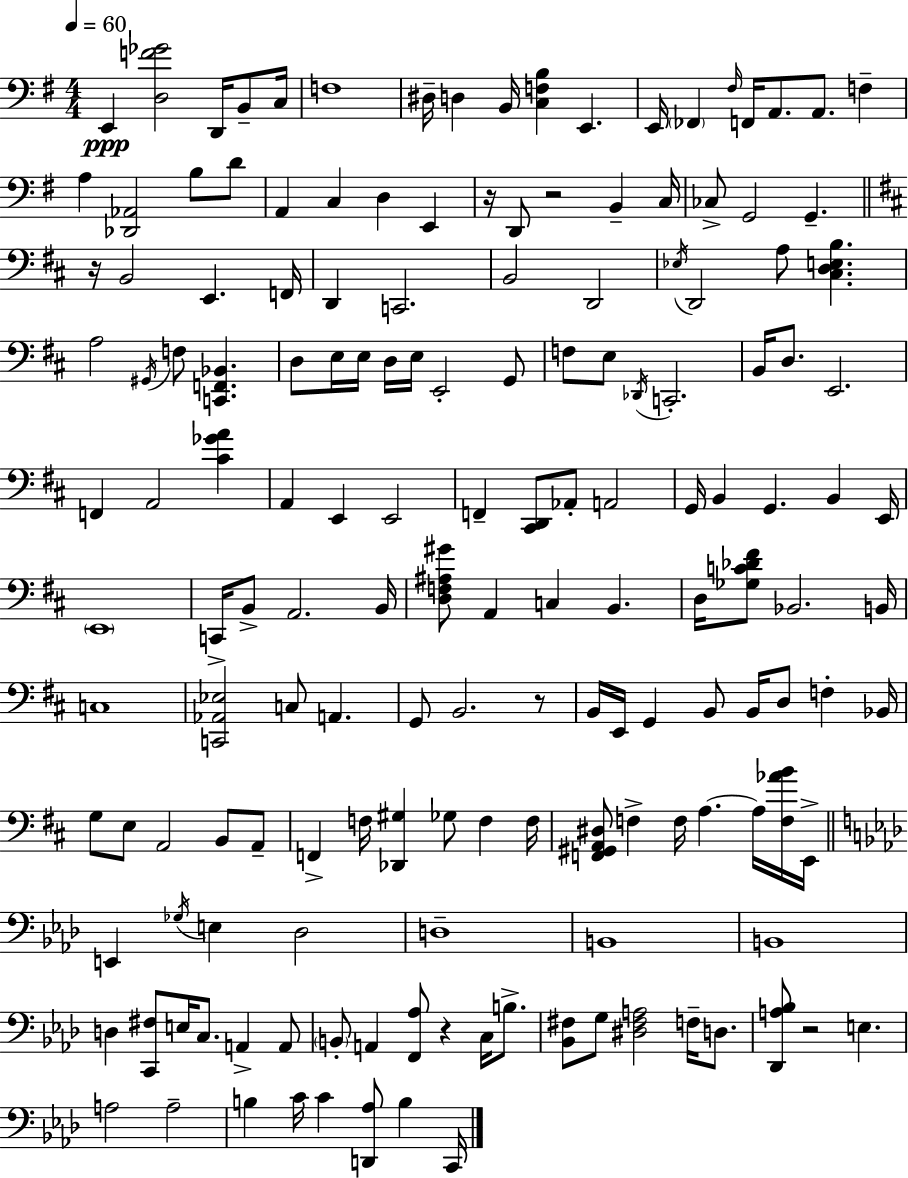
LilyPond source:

{
  \clef bass
  \numericTimeSignature
  \time 4/4
  \key e \minor
  \tempo 4 = 60
  e,4\ppp <d f' ges'>2 d,16 b,8-- c16 | f1 | dis16-- d4 b,16 <c f b>4 e,4. | e,16 \parenthesize fes,4 \grace { fis16 } f,16 a,8. a,8. f4-- | \break a4 <des, aes,>2 b8 d'8 | a,4 c4 d4 e,4 | r16 d,8 r2 b,4-- c16 | ces8-> g,2 g,4.-- | \break \bar "||" \break \key b \minor r16 b,2 e,4. f,16 | d,4 c,2. | b,2 d,2 | \acciaccatura { ees16 } d,2 a8 <cis d e b>4. | \break a2 \acciaccatura { gis,16 } f8 <c, f, bes,>4. | d8 e16 e16 d16 e16 e,2-. g,8 | f8 e8 \acciaccatura { des,16 } c,2.-. | b,16 d8. e,2. | \break f,4 a,2 <cis' ges' a'>4 | a,4 e,4 e,2 | f,4-- <cis, d,>8 aes,8-. a,2 | g,16 b,4 g,4. b,4 e,16 | \break \parenthesize e,1 | c,16-> b,8-> a,2. b,16 | <d f ais gis'>8 a,4 c4 b,4. | d16 <ges c' des' fis'>8 bes,2. b,16 | \break c1 | <c, aes, ees>2 c8 a,4. | g,8 b,2. r8 | b,16 e,16 g,4 b,8 b,16 d8 f4-. bes,16 | \break g8 e8 a,2 b,8 a,8-- | f,4-> f16 <des, gis>4 ges8 f4 f16 | <f, gis, a, dis>8 f4-> f16 a4.~ a16 <f aes' b'>16 e,16-> | \bar "||" \break \key f \minor e,4 \acciaccatura { ges16 } e4 des2 | d1-- | b,1 | b,1 | \break d4 <c, fis>8 e16 c8. a,4-> a,8 | \parenthesize b,8-. a,4 <f, aes>8 r4 c16 b8.-> | <bes, fis>8 g8 <dis fis a>2 f16-- d8. | <des, a bes>8 r2 e4. | \break a2 a2-- | b4 c'16 c'4 <d, aes>8 b4 c,16 | \bar "|."
}